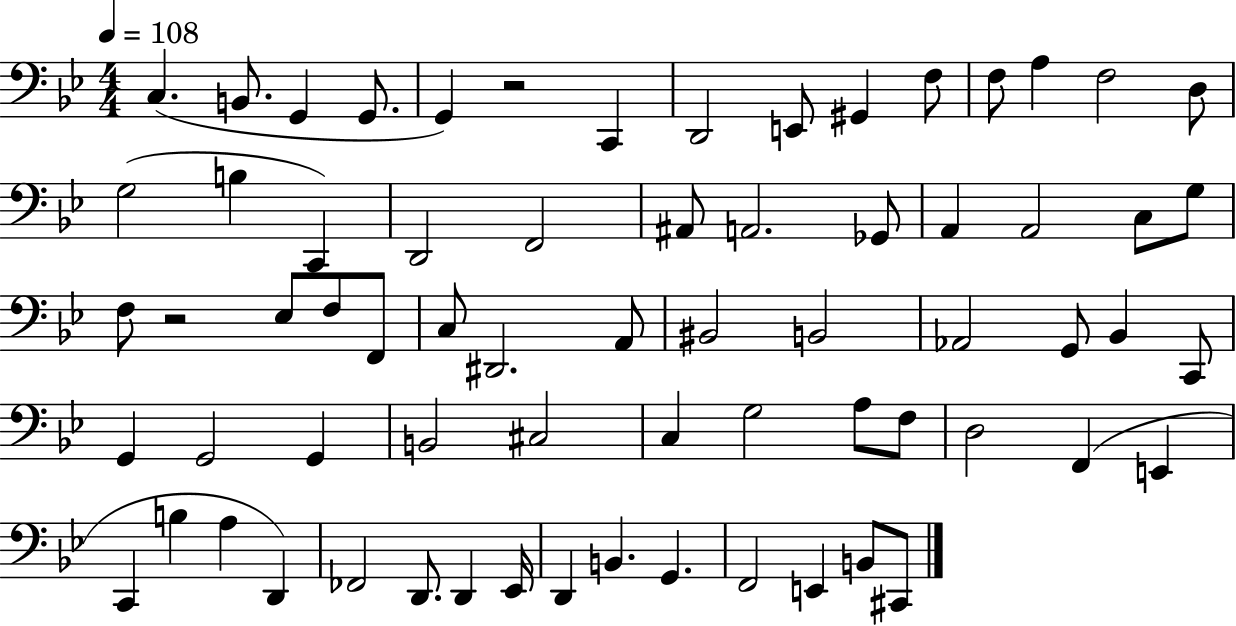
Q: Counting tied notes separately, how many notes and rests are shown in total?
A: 68